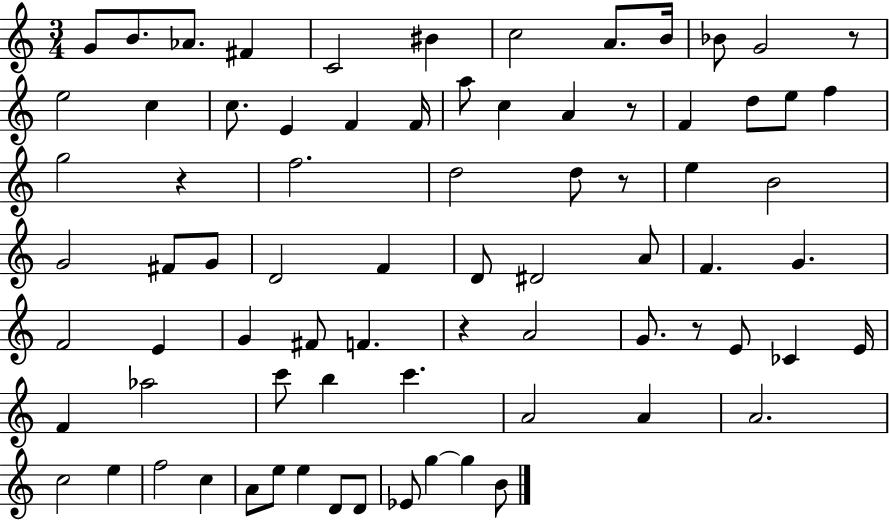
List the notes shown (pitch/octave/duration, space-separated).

G4/e B4/e. Ab4/e. F#4/q C4/h B#4/q C5/h A4/e. B4/s Bb4/e G4/h R/e E5/h C5/q C5/e. E4/q F4/q F4/s A5/e C5/q A4/q R/e F4/q D5/e E5/e F5/q G5/h R/q F5/h. D5/h D5/e R/e E5/q B4/h G4/h F#4/e G4/e D4/h F4/q D4/e D#4/h A4/e F4/q. G4/q. F4/h E4/q G4/q F#4/e F4/q. R/q A4/h G4/e. R/e E4/e Cb4/q E4/s F4/q Ab5/h C6/e B5/q C6/q. A4/h A4/q A4/h. C5/h E5/q F5/h C5/q A4/e E5/e E5/q D4/e D4/e Eb4/e G5/q G5/q B4/e